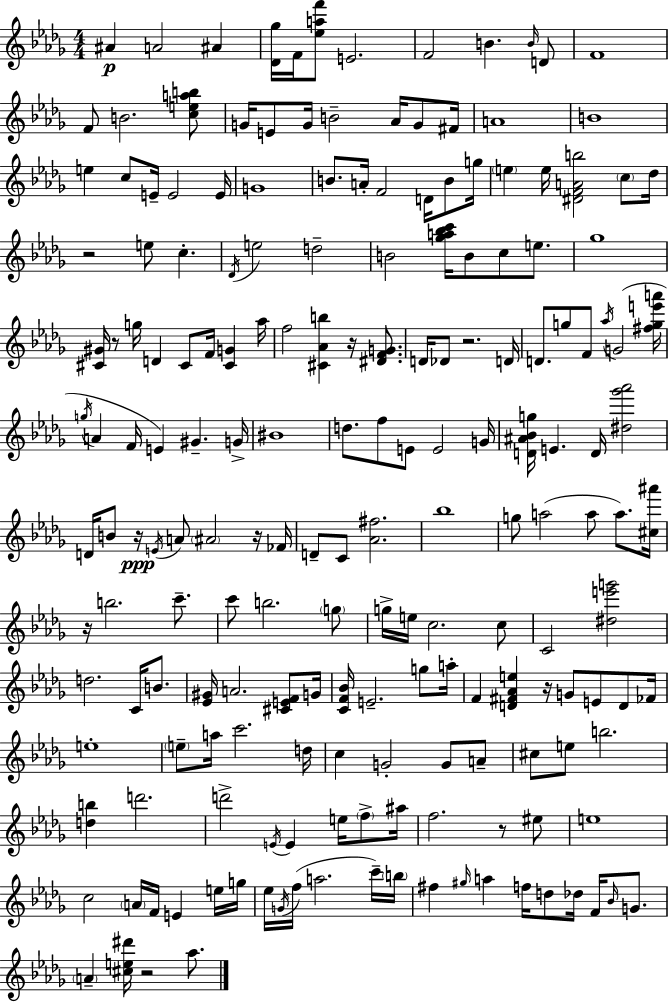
{
  \clef treble
  \numericTimeSignature
  \time 4/4
  \key bes \minor
  ais'4\p a'2 ais'4 | <des' ges''>16 f'16 <ees'' a'' f'''>8 e'2. | f'2 b'4. \grace { b'16 } d'8 | f'1 | \break f'8 b'2. <c'' e'' a'' b''>8 | g'16 e'8 g'16 b'2-- aes'16 g'8 fis'16 | a'1 | b'1 | \break e''4 c''8 e'16-- e'2 e'16 | g'1 | b'8. a'16-. f'2 d'16 b'8 g''16 | \parenthesize e''4 e''16 <dis' f' a' b''>2 \parenthesize c''8 des''16 | \break r2 e''8 c''4.-. | \acciaccatura { des'16 } e''2 d''2-- | b'2 <ges'' a'' bes'' c'''>16 b'8 c''8 e''8. | ges''1 | \break <cis' gis'>16 r8 g''16 d'4 cis'8 f'16 <cis' g'>4 aes''16 | f''2 <cis' aes' b''>4 r16 <dis' f' g'>8. | d'16 des'8 r2. d'16 | d'8. g''8 f'8 \acciaccatura { aes''16 } g'2( <fis'' g'' e''' a'''>16 | \break \acciaccatura { g''16 } a'4 f'16 e'4) gis'4.-- g'16-> | bis'1 | d''8. f''8 e'8 e'2 g'16 | <d' ais' bes' g''>16 e'4. d'16 <dis'' ges''' aes'''>2 | \break d'16 b'8 r16\ppp \acciaccatura { e'16 } a'8 \parenthesize ais'2 r16 fes'16 | d'8-- c'8 <aes' fis''>2. | bes''1 | g''8 a''2( a''8 a''8.) <cis'' ais'''>16 | \break r16 b''2. c'''8.-- | c'''8 b''2. \parenthesize g''8 | g''16-> e''16 c''2. c''8 | c'2 <dis'' e''' g'''>2 | \break d''2. c'16 b'8. | <ees' gis'>16 a'2. <cis' e' f'>8 g'16 | <c' f' bes'>16 e'2.-- g''8 a''16-. | f'4 <d' fis' aes' e''>4 r16 g'8 e'8 d'8 fes'16 | \break e''1-. | \parenthesize e''8-- a''16 c'''2. d''16 | c''4 g'2-. g'8 a'8-- | cis''8 e''8 b''2. | \break <d'' b''>4 d'''2. | d'''2-> \acciaccatura { e'16 } e'4 e''16 \parenthesize f''8-> ais''16 | f''2. r8 eis''8 | e''1 | \break c''2 \parenthesize a'16 f'16 e'4 e''16 g''16 | ees''16 \acciaccatura { g'16 }( f''16 a''2. c'''16--) \parenthesize b''16 | fis''4 \grace { gis''16 } a''4 f''16 d''8 des''16 f'16 \grace { bes'16 } g'8. | \parenthesize a'4-- <cis'' e'' dis'''>16 r2 aes''8. | \break \bar "|."
}